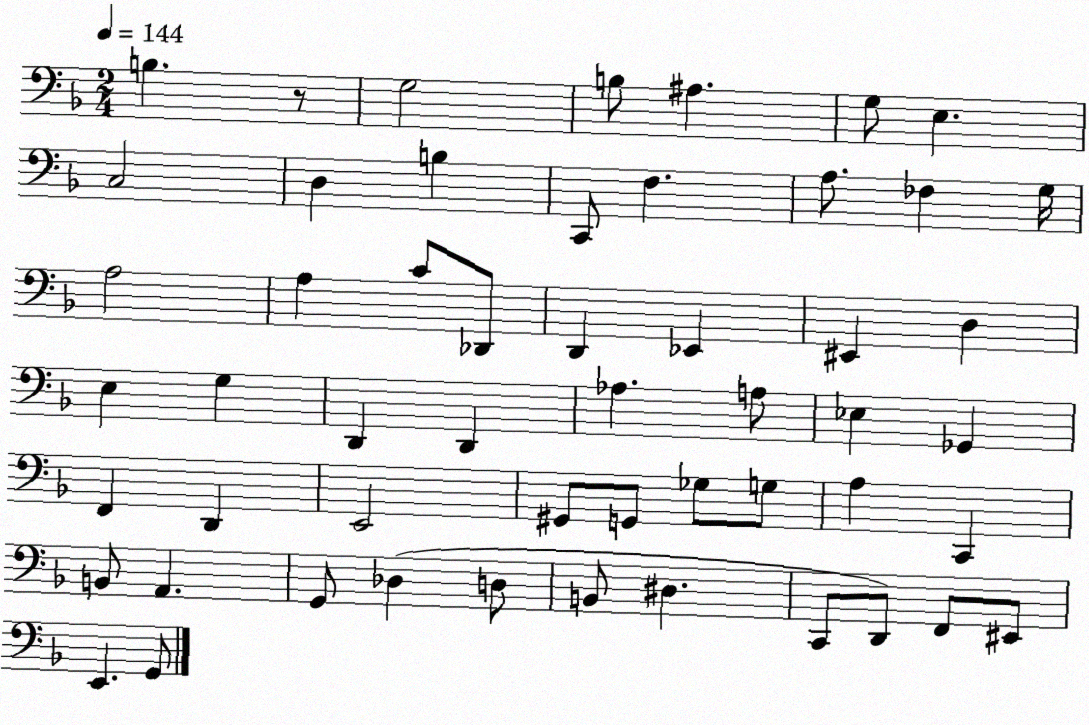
X:1
T:
M:2/4
L:1/8
Q:1/4=144
K:F clef=bass
=B,3 z | G,4 | =B, ^A,3 | G, E,3 |
C,4 | D,2 =B,2 | C,, F,3 | A,3/2 _F,2 G,/2 |
A,4 | A,2 C _D,, | D,,2 _E,,2 | ^E,,2 D,2 |
E,2 G,2 | D,,2 D,,2 | _A,3 =A, | _E,2 _G,,2 |
F,,2 D,,2 | E,,4 | ^G,, =G,, _G, =G, | A,2 C,,2 |
=B,, A,,3 | G,, (_D,2 =D, | =B,, ^D,3 | C,, D,,) F,, ^E,, |
E,,3 G,, |]